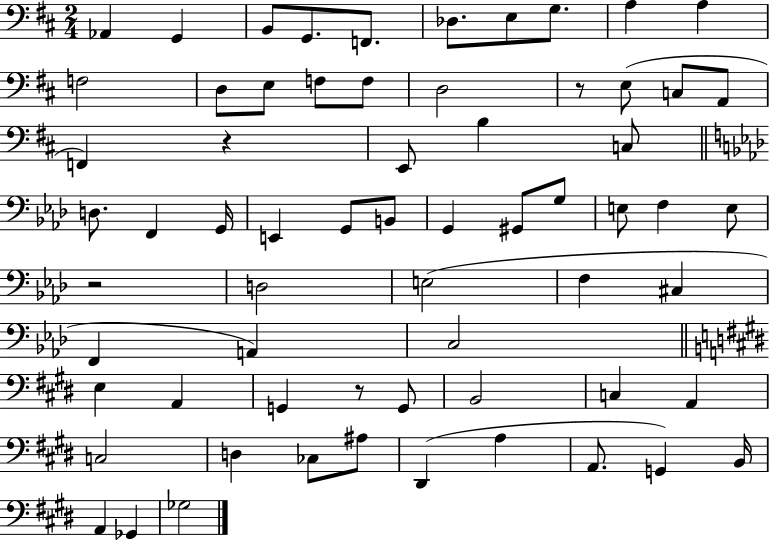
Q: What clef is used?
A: bass